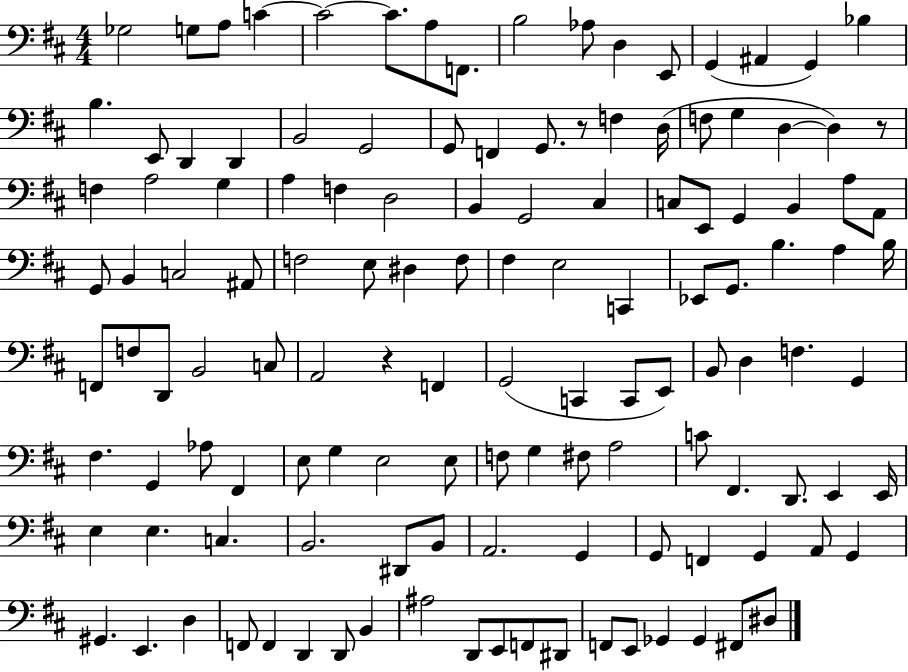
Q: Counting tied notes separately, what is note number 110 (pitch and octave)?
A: D3